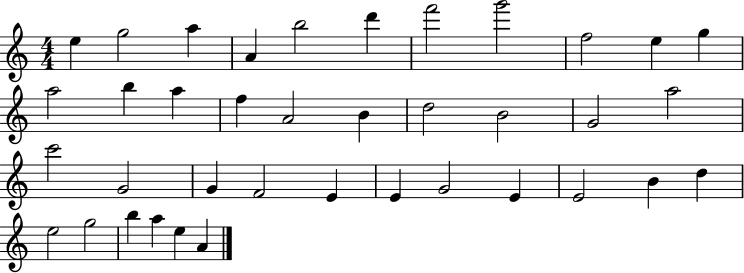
X:1
T:
M:4/4
L:1/8
K:C
e2 g4 a2 | A2 b4 d'2 | f'4 g'4 | f4 e2 g2 |
a4 b2 a2 | f2 A4 B2 | d4 B4 | G4 a4 |
c'4 G4 | G2 F4 E2 | E2 G4 E2 | E4 B2 d2 |
e4 g4 | b2 a2 e2 A2 |]